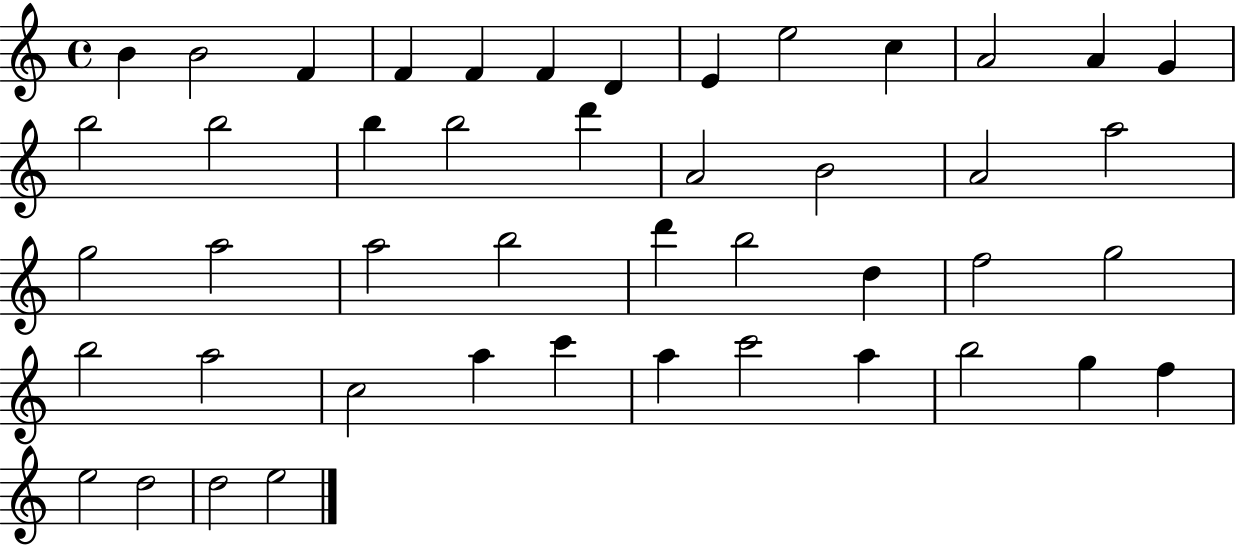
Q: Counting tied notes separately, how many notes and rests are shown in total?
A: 46